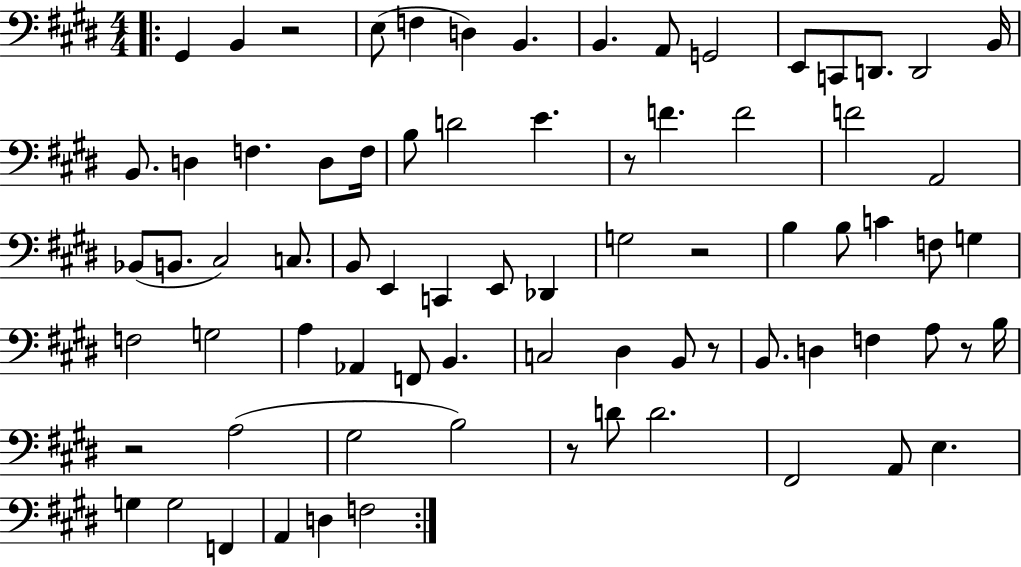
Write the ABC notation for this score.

X:1
T:
M:4/4
L:1/8
K:E clef=bass
|: G,,2 B,,2 z4 | (E, =F,2 =D,2) B,,3 | B,,3 A,, =G,,4 | E,, =C,, =D,,3/2 =D,,4 B,,/2 |
B,,3/2 =D,2 =F,3 =D, =F,/2 | B, =D4 E3 | z =F3 =F4 | =F4 A,,4 |
(_B,, =B,,3/2 C,4) =C,3/2 | B,, E,,2 =C,,2 E,, _D,,2 | =G,4 z4 | B,2 B, =C2 =F, =G,2 |
=F,4 =G,4 | A,2 _A,,2 =F,, B,,3 | =C,4 D,2 B,, z | B,,3/2 =D,2 =F,2 A, z B,/2 |
z4 (A,4 | G,4 B,4) | z =D =D6 | F,,4 A,, E,3 |
=G,2 =G,4 =F,,2 | A,,2 =D,2 =F,4 :|